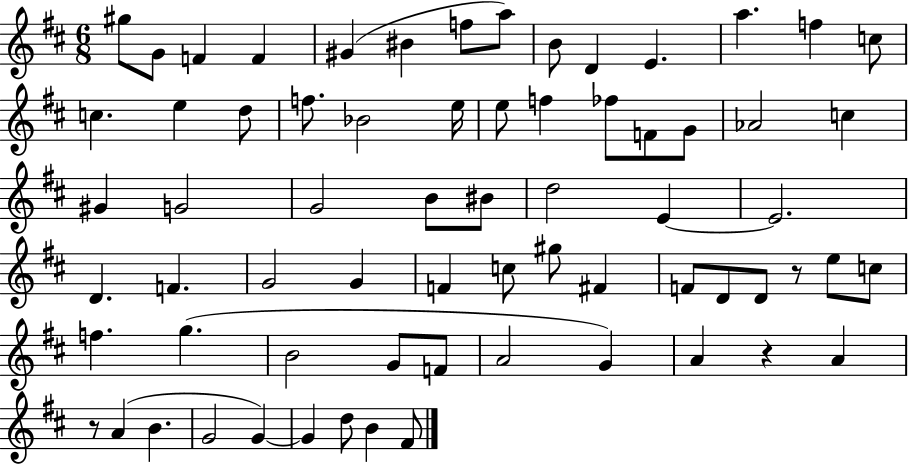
G#5/e G4/e F4/q F4/q G#4/q B#4/q F5/e A5/e B4/e D4/q E4/q. A5/q. F5/q C5/e C5/q. E5/q D5/e F5/e. Bb4/h E5/s E5/e F5/q Fb5/e F4/e G4/e Ab4/h C5/q G#4/q G4/h G4/h B4/e B#4/e D5/h E4/q E4/h. D4/q. F4/q. G4/h G4/q F4/q C5/e G#5/e F#4/q F4/e D4/e D4/e R/e E5/e C5/e F5/q. G5/q. B4/h G4/e F4/e A4/h G4/q A4/q R/q A4/q R/e A4/q B4/q. G4/h G4/q G4/q D5/e B4/q F#4/e